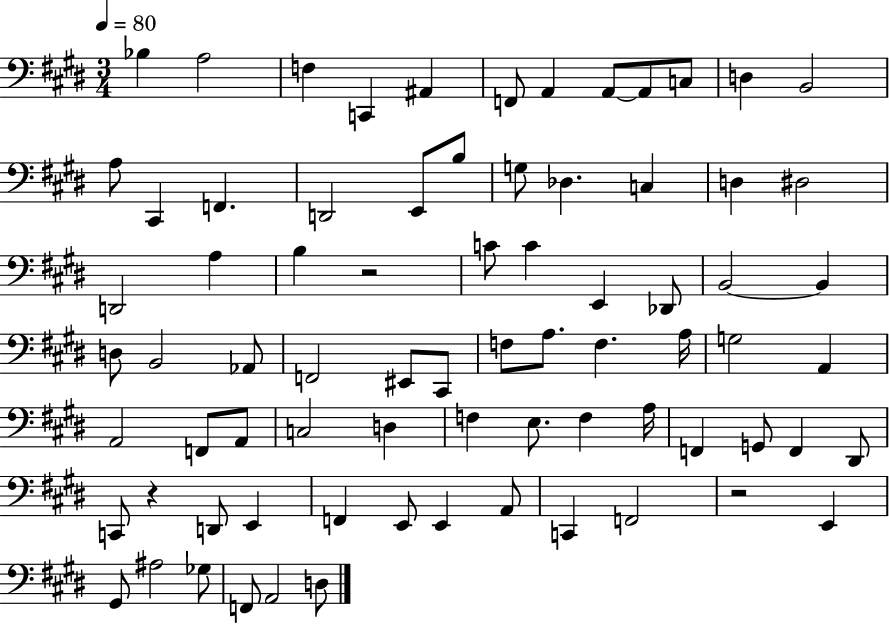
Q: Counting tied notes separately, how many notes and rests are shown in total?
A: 76